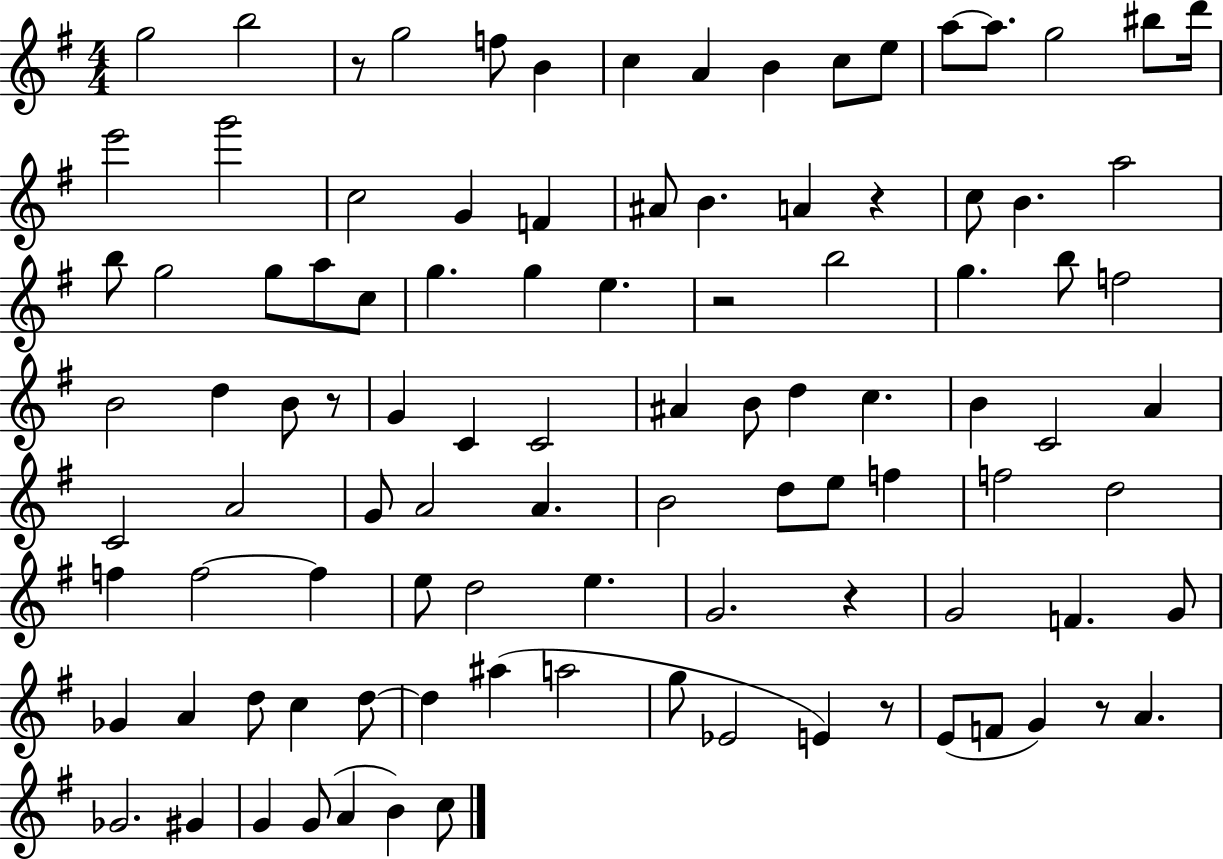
X:1
T:
M:4/4
L:1/8
K:G
g4 b4 | z g4 =f B2 | c2 A2 B2 c e | a- a3/2 g4 ^b d'/2 |
e'4 g'4 | c4 G2 =F2 | ^A B3 =A2 z2 | c B3 a4 |
b g4 g a c | g3 g2 e3 | z4 b4 | g3 b =f4 |
B4 d2 B z | G2 C2 C4 | ^A2 B d2 c3 | B2 C4 A2 |
C4 A4 | G A4 A3 | B4 d e =f2 | =f4 d4 |
=f2 =f4- =f2 | e d4 e3 | G6 z2 | G4 =F3 G |
_G2 A2 d c2 d- | d2 (^a2 =a4 | g _E4 =E2) z | (E =F G2) z A3 |
_G6 ^G2 | G2 (G A2 B2) c |]